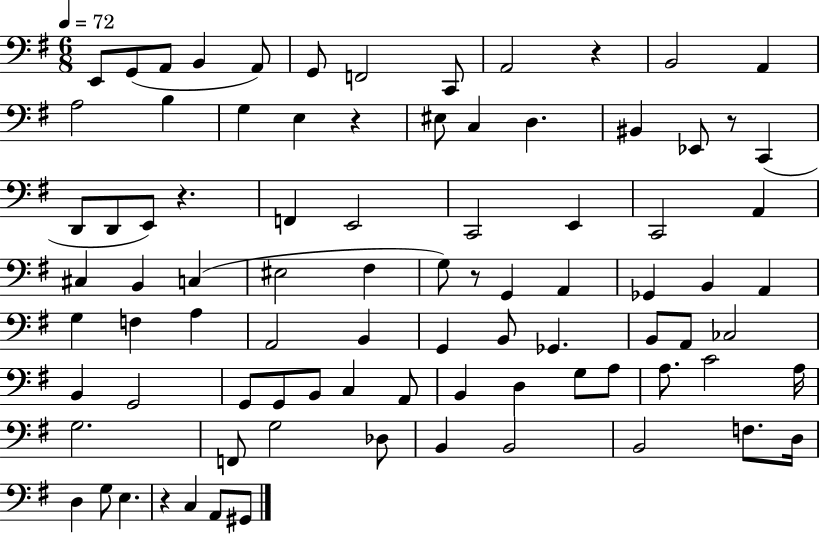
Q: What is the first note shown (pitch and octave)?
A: E2